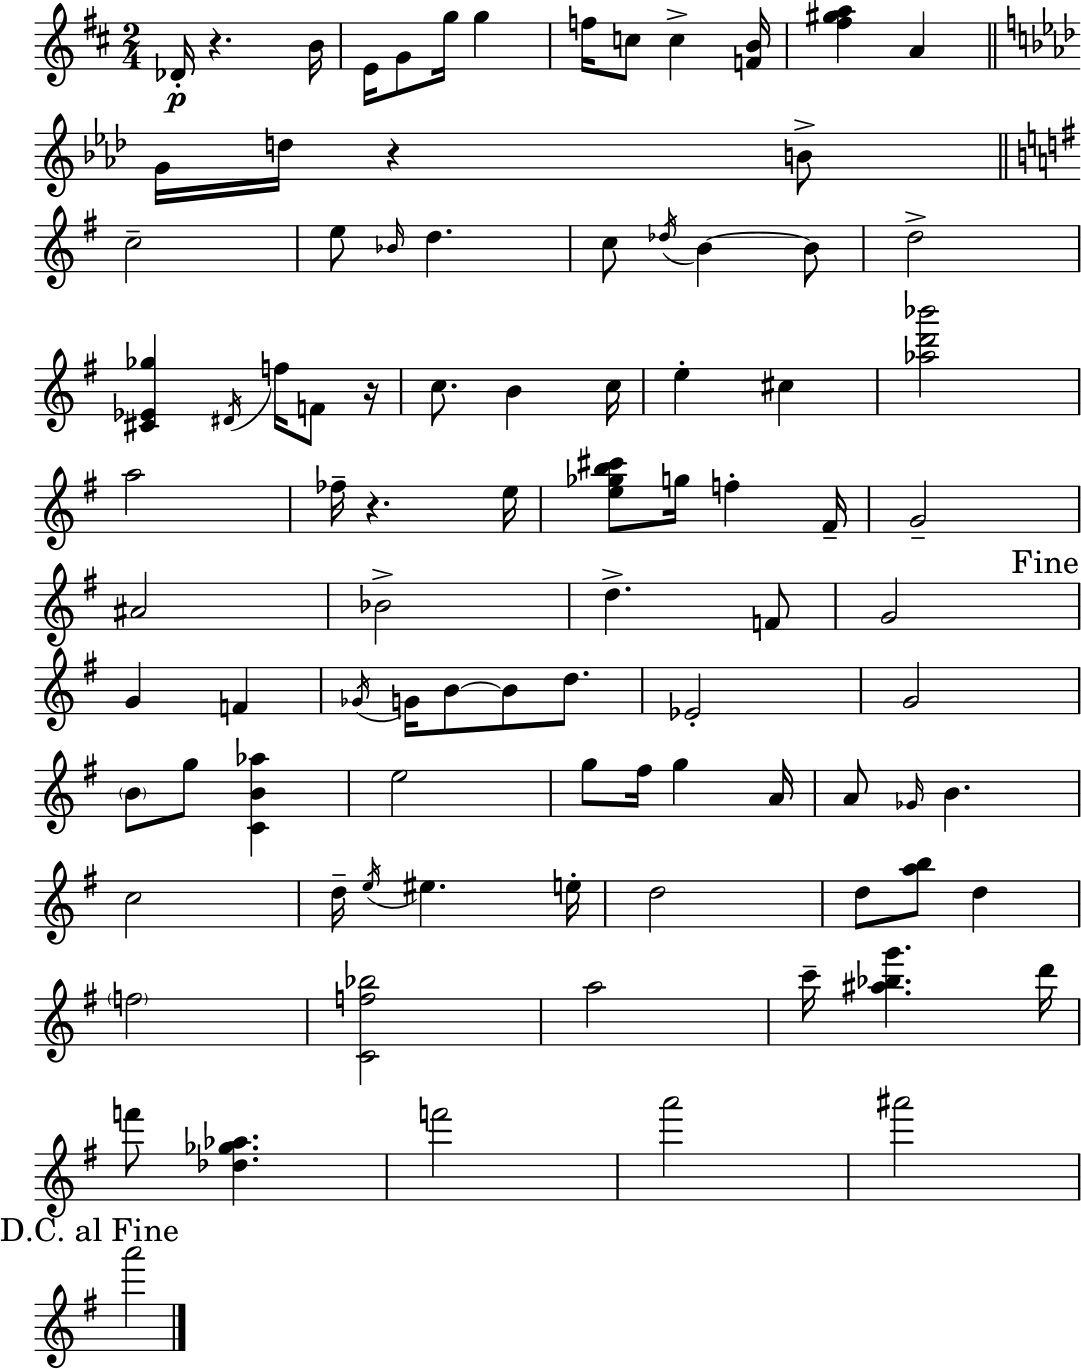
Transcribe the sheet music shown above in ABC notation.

X:1
T:
M:2/4
L:1/8
K:D
!p!._D/2 z3 B/2 | E/2 G g/2 g2 | =f/2 =c !accent!=c2 [=FB]/2 | [f^ga]2 A2 ||
K:Ab
G/2 =d/2 z2 !accent!=B ||
K:Em
!tenuto!c4 | e {_B/2} d3 | c {/_d/2} B2- B | !accent!d4 |
[^C_E_g]2 {/^D/2} =f/2 =F z/2 | c3/2 B2 c/2 | .e2 ^c2 | [_ad'_b']4 |
a4 | !tenuto!_f/2 z3 e/2 | [e_gb^c'] =g/2 .=f2 !tenuto!^F/2 | !tenuto!G4 |
^A4 | !accent!_B4 | !accent!d3 =F | G4 "^Fine"|
G2 =F2 | {/_G/2} =G/2 B- B d3/2 | ._E4 | G4 |
B g [CB_a]2 | e4 | g f/2 g2 A/2 | A {_G/2} B3 |
c4 | !tenuto!d/2 {/e/2} ^e3 .=e/2 | d4 | d [ab] d2 |
=f4 | [C=f_b]4 | a4 | !tenuto!c'/2 [^a_bg']3 d'/2 |
=f' [_d_g_a]3 | =f'4 | a'4 | ^a'4 |
a'4 "^D.C. al Fine"|]